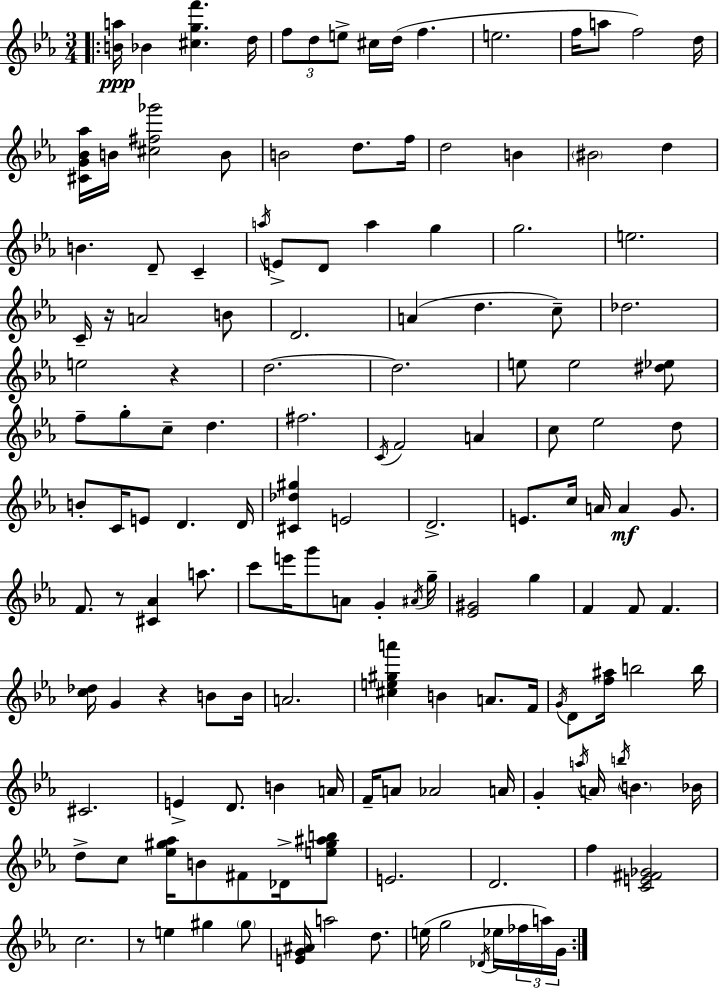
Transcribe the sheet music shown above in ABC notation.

X:1
T:
M:3/4
L:1/8
K:Cm
|: !ppp![=B=a]/2 _B2 [^cgf']3 d/2 | (3f d !accent!=e ^c/2 (d/2 f3 | =e6 | f/2 =a f4) d/2 |
[^CGBa]/2 =B/2 [^c^f_g']4 =B | =B4 d3/2 f/2 | d4 =B2 | ^B4 d2 |
=B3 !tenuto!D !tenuto!C2 | {/=a/2} !accent!=E D =a2 g2 | g6 | =e6 |
!tenuto!C/2 z/2 =A4 =B | D6 | (=A2 d3 !tenuto!c) | _d6 |
=e4 z2 | d6- | d6 | =e =e4 [^d_e] |
!tenuto!f .g !tenuto!c d3 | ^f6 | {/C/2} F4 =A2 | c e4 d |
.=B C/2 =E D3 D/2 | [^C_d^g]2 =E4 | !accent!D6 | =E3/2 c/2 =A/2 !mf!=A2 G3/2 |
F3/2 z [^CA]2 =a3/2 | c' =e'/2 g' =A .G2 {/^A/2} !tenuto!g/2 | [E^G]4 =g2 | F2 F F3 |
[c_d]/2 G2 z2 =B =B/2 | =A6 | [^c=e^g=a']2 =B2 =A3/2 F/2 | {/G/2} D [f^a]/2 =b4 =b/2 |
^C6 | !accent!=E2 D3/2 =B2 =A/2 | !tenuto!F/2 =A _A4 =A/2 | .G2 {/=a/2} =A/2 {/=b/2} =B3 _B/2 |
!accent!d c [e^ga]/2 =B ^F !accent!_D/2 [=e^g^a=b] | =E6 | D6 | f2 [C=E^F_G]4 |
c6 | z =e2 ^g2 ^g | [=EG^A]/2 =a4 d3/2 | (=e/2 g4 {/_D/2} _e/2 (3_f/2 =a/2) G/2 :|